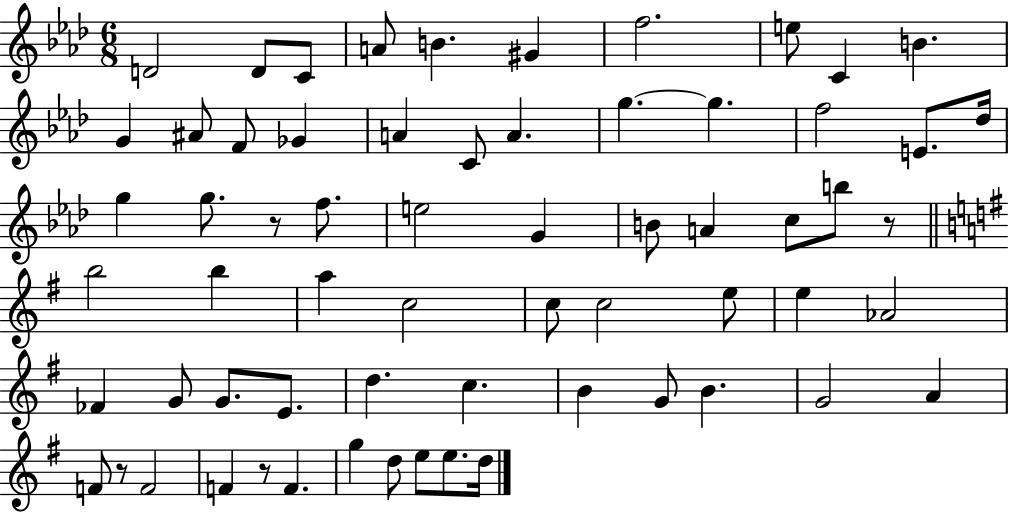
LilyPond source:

{
  \clef treble
  \numericTimeSignature
  \time 6/8
  \key aes \major
  d'2 d'8 c'8 | a'8 b'4. gis'4 | f''2. | e''8 c'4 b'4. | \break g'4 ais'8 f'8 ges'4 | a'4 c'8 a'4. | g''4.~ g''4. | f''2 e'8. des''16 | \break g''4 g''8. r8 f''8. | e''2 g'4 | b'8 a'4 c''8 b''8 r8 | \bar "||" \break \key g \major b''2 b''4 | a''4 c''2 | c''8 c''2 e''8 | e''4 aes'2 | \break fes'4 g'8 g'8. e'8. | d''4. c''4. | b'4 g'8 b'4. | g'2 a'4 | \break f'8 r8 f'2 | f'4 r8 f'4. | g''4 d''8 e''8 e''8. d''16 | \bar "|."
}